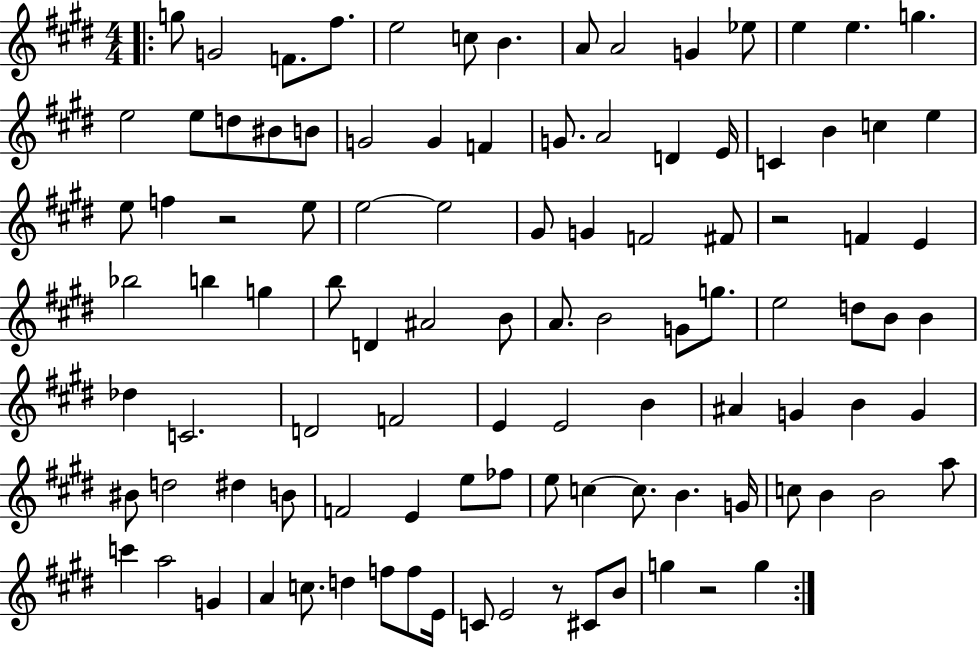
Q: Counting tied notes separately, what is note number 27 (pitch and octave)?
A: C4